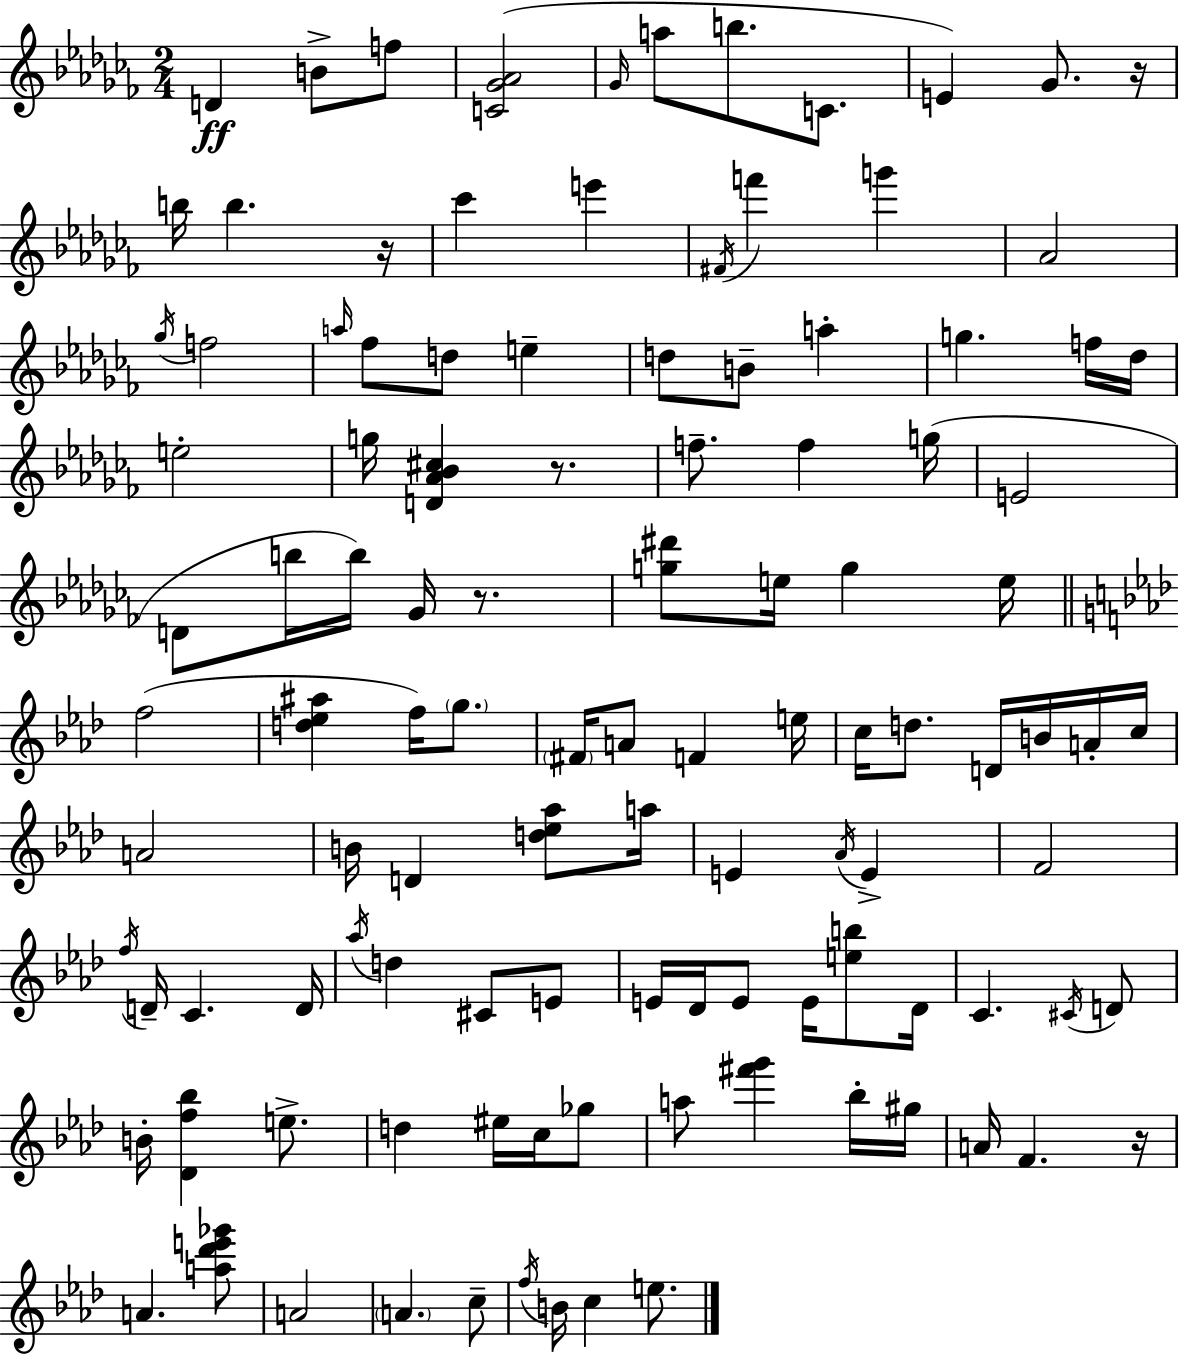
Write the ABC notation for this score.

X:1
T:
M:2/4
L:1/8
K:Abm
!ff!=D2 !accent!=B =f | ([=CGA]4 | {G/2} =a =b3/2 =C3/2 | =E2) G3/2 z/2 |
=b/2 =b3 z/2 | c'2 =e'2 | {/^F/2} =f'2 =g'2 | A4 |
{/g/2} =f4 | {=a/2} f =d !tenuto!=e2 | =d !tenuto!=B .=a2 | =g3 =f/2 d/2 |
.=e4 | =g/2 [=DAB^c]2 z3/2 | !tenuto!=f3/2 =f2 (=g/2 | =E4 |
=D =b/2 =b/2) G/2 z3/2 | [=g^d'] =e/2 =g2 =e/2 ||
K:Ab
(f4 | [=de^a]2 f/2) g3/2 | ^F/2 =A =F2 =e/2 | c/2 =d3/2 =D/2 =B/2 .=A/2 c/2 |
=A4 | =B/2 =D2 [=dea] =a/2 | =E2 {/A/2} !accent!=E2 | F4 |
{/f/2} !tenuto!=D/2 C3 =D/2 | {/a/2} =d2 ^C =E | =E/2 D/2 =E =E/2 [=e=b] D/2 | C3 {/^C/2} =D |
.=B/2 [Df_b]2 !accent!=e3/2 | =d2 ^e/2 c/2 _g | =a [^f'g']2 .b/2 ^g/2 | =A/2 F3 z/2 |
=A3 [=ad'=e'_g'] | =A4 | =A3 !tenuto!c | {/f/2} =B/2 c2 =e3/2 |]